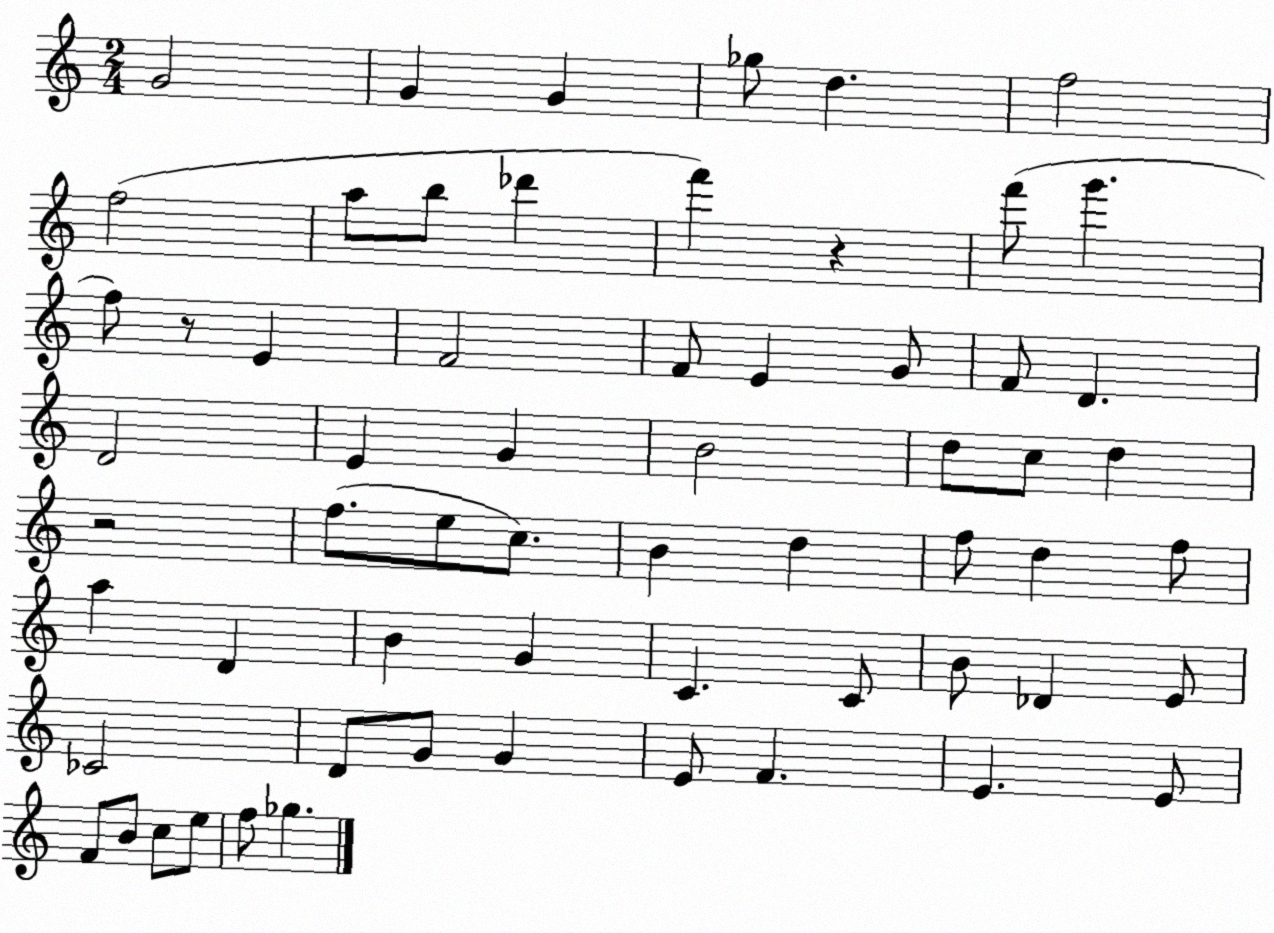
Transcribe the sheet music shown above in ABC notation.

X:1
T:
M:2/4
L:1/8
K:C
G4 | G2 G2 | _g d3 | f4 |
(f4 | a b _d'2 | f'2) z2 | (f' g'3 |
f) z E2 | F4 | F E2 G | F D3 |
D4 | E2 G2 | B4 | d c d2 |
z4 | (f3/2 e c3/2) | B2 d2 | f d2 f |
a2 D2 | B2 G2 | C3 C | B _D2 E |
_C4 | D G G2 | E F3 | E3 E |
F B c e | f _g3 |]